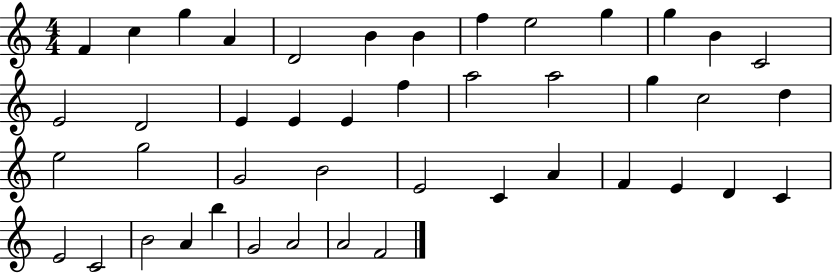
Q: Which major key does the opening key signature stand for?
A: C major